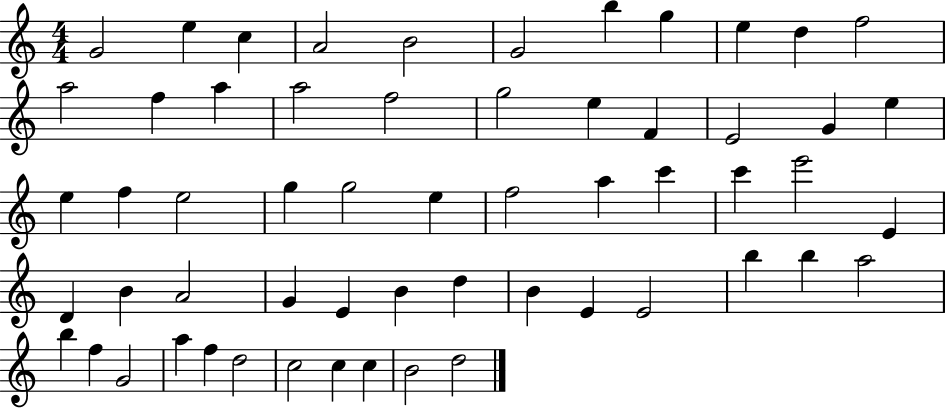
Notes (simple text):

G4/h E5/q C5/q A4/h B4/h G4/h B5/q G5/q E5/q D5/q F5/h A5/h F5/q A5/q A5/h F5/h G5/h E5/q F4/q E4/h G4/q E5/q E5/q F5/q E5/h G5/q G5/h E5/q F5/h A5/q C6/q C6/q E6/h E4/q D4/q B4/q A4/h G4/q E4/q B4/q D5/q B4/q E4/q E4/h B5/q B5/q A5/h B5/q F5/q G4/h A5/q F5/q D5/h C5/h C5/q C5/q B4/h D5/h